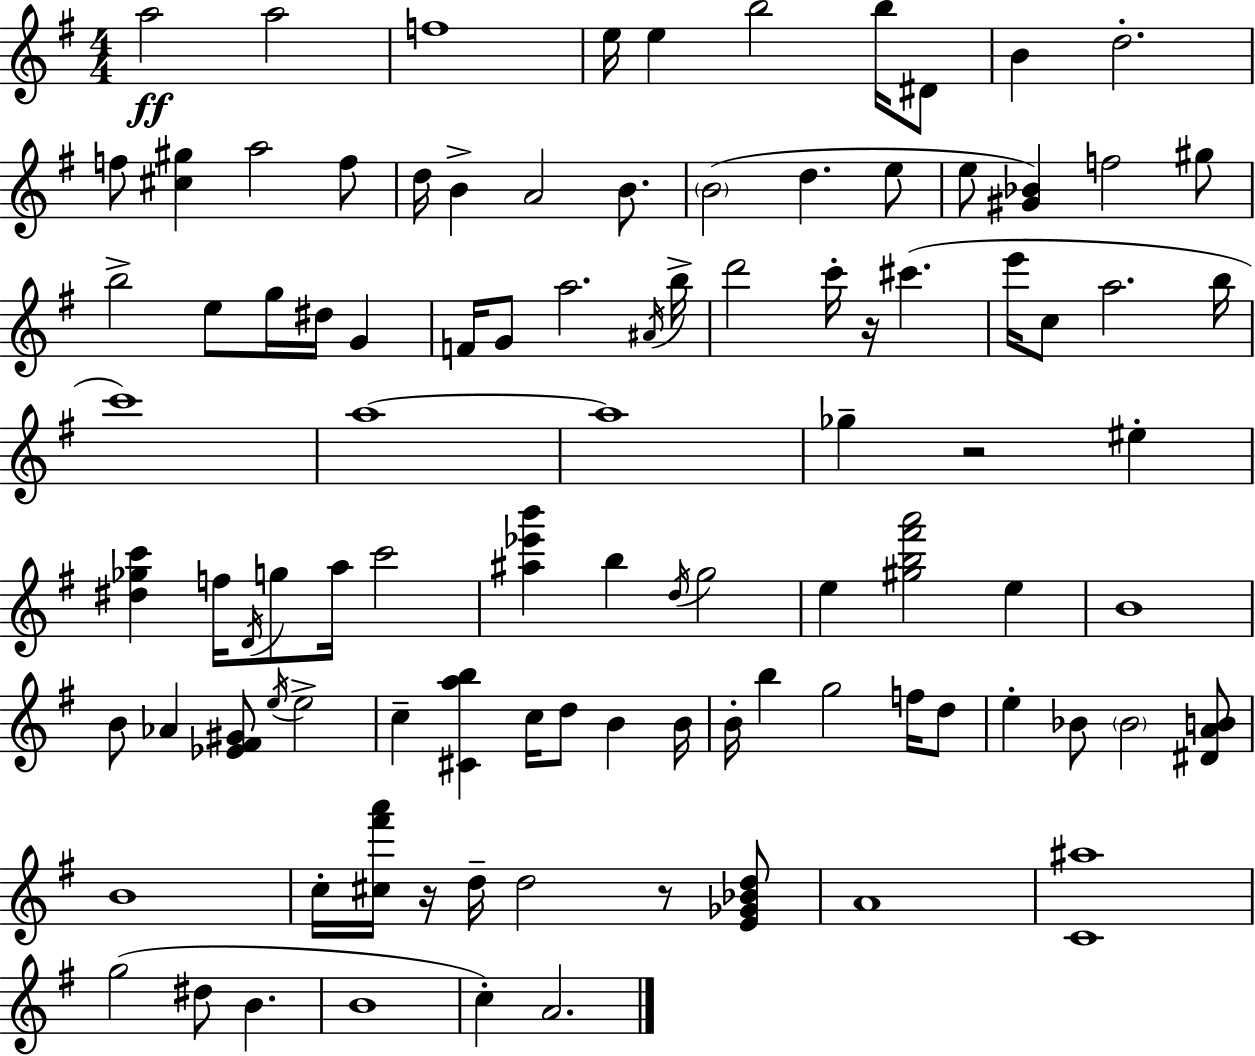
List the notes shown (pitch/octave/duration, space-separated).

A5/h A5/h F5/w E5/s E5/q B5/h B5/s D#4/e B4/q D5/h. F5/e [C#5,G#5]/q A5/h F5/e D5/s B4/q A4/h B4/e. B4/h D5/q. E5/e E5/e [G#4,Bb4]/q F5/h G#5/e B5/h E5/e G5/s D#5/s G4/q F4/s G4/e A5/h. {A#4/s} B5/s D6/h C6/s R/s C#6/q. E6/s C5/e A5/h. B5/s C6/w A5/w A5/w Gb5/q R/h E#5/q [D#5,Gb5,C6]/q F5/s {D4/s} G5/e A5/s C6/h [A#5,Eb6,B6]/q B5/q {D5/s} G5/h E5/q [G#5,B5,F#6,A6]/h E5/q B4/w B4/e Ab4/q [Eb4,F#4,G#4]/e {E5/s} E5/h C5/q [C#4,A5,B5]/q C5/s D5/e B4/q B4/s B4/s B5/q G5/h F5/s D5/e E5/q Bb4/e Bb4/h [D#4,A4,B4]/e B4/w C5/s [C#5,F#6,A6]/s R/s D5/s D5/h R/e [E4,Gb4,Bb4,D5]/e A4/w [C4,A#5]/w G5/h D#5/e B4/q. B4/w C5/q A4/h.